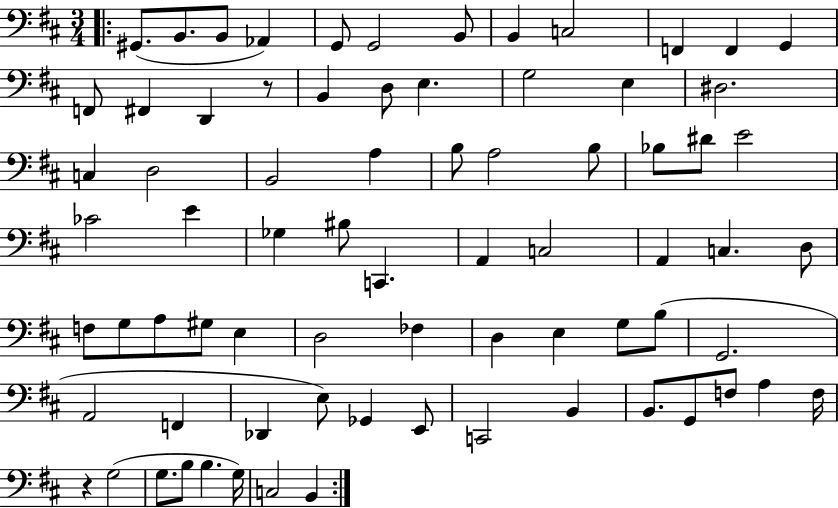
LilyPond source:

{
  \clef bass
  \numericTimeSignature
  \time 3/4
  \key d \major
  \repeat volta 2 { \bar ".|:" gis,8.( b,8. b,8 aes,4) | g,8 g,2 b,8 | b,4 c2 | f,4 f,4 g,4 | \break f,8 fis,4 d,4 r8 | b,4 d8 e4. | g2 e4 | dis2. | \break c4 d2 | b,2 a4 | b8 a2 b8 | bes8 dis'8 e'2 | \break ces'2 e'4 | ges4 bis8 c,4. | a,4 c2 | a,4 c4. d8 | \break f8 g8 a8 gis8 e4 | d2 fes4 | d4 e4 g8 b8( | g,2. | \break a,2 f,4 | des,4 e8) ges,4 e,8 | c,2 b,4 | b,8. g,8 f8 a4 f16 | \break r4 g2( | g8. b8 b4. g16) | c2 b,4 | }
}